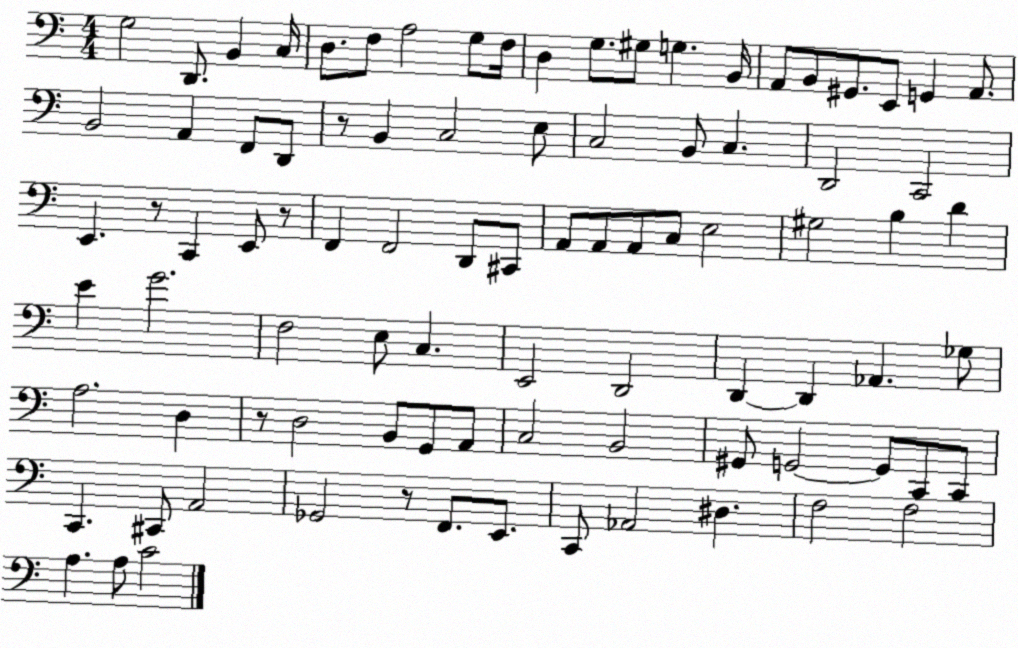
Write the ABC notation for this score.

X:1
T:
M:4/4
L:1/8
K:C clef=bass
G,4 D,,3/2 B,,2 C,/2 | D,3/2 F, A,4 G, F,/2 | D,2 G,3/2 ^G, =G,3 B,,/2 | A,, B,, ^G,,3/2 E,, =G,,2 A,,3/2 |
B,,4 A,,2 F,, D,, | z B,,2 C,4 E, | C,4 B,, C,3 | D,,4 C,,4 |
E,,3 z C,,2 E,, z | F,,2 F,,4 D,, ^C,, | A,, A,, A,, C, E,4 | ^G,4 B,2 D2 |
E2 G6 | F,4 E, C,3 | E,,4 D,,4 | D,,2- D,,2 _A,,3 _G, |
A,6 D,2 | z D,4 B,, G,, A,, | C,4 B,,4 | ^G,, =G,,4- =G,, C,, C,, |
C,,3 ^C,, A,,4 | _G,,4 z F,,3/2 E,,3/2 | C,, _A,,4 ^D,3 | F,4 F,4 |
A,3 A, C4 |]